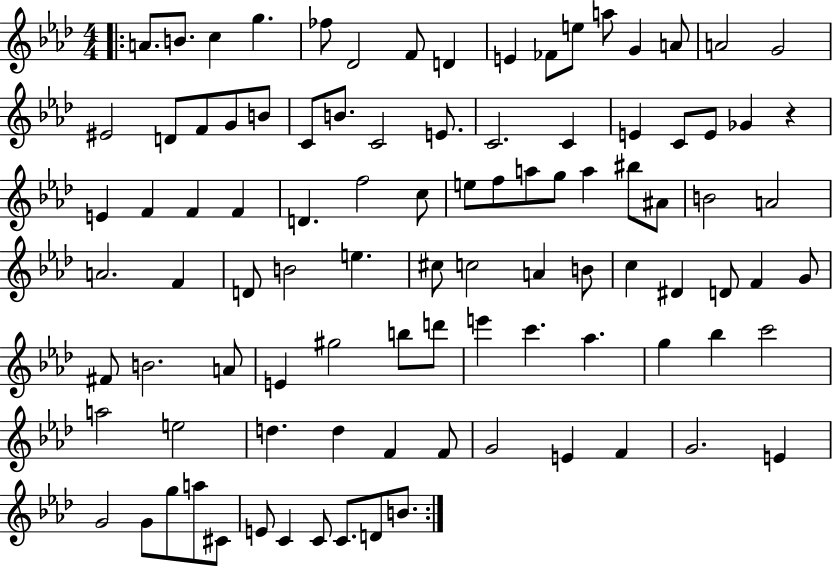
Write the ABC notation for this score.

X:1
T:
M:4/4
L:1/8
K:Ab
|: =A3/2 =B3/2 c2 g3 | _f D4 =F =D2 | =E2 _F =e =a G2 =A | =A4 G4 |
^E4 =D F G =B | C =B3/2 C4 =E3/2 | C6 C2 | =E2 C =E _G2 z2 |
=E2 F2 F2 F2 | =D3 f4 c | =e f =a g =a2 ^b ^A | =B4 =A4 |
=A6 F2 | =D =B4 =e3 | ^c =c4 =A2 =B | c2 ^D2 =D F2 G |
^F =B6 =A | =E2 ^g4 =b =d' | =e'2 c'3 a3 | g2 b2 c'4 |
=a4 =e4 | =d3 =d2 F2 F | G4 =E2 F2 | G6 =E2 |
G4 G g =a ^C | =E C2 C C3/2 =D =B3/2 :|